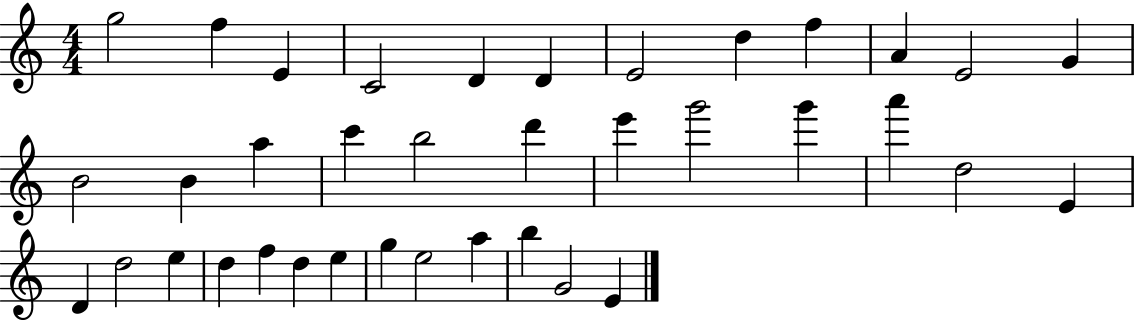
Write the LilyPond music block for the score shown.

{
  \clef treble
  \numericTimeSignature
  \time 4/4
  \key c \major
  g''2 f''4 e'4 | c'2 d'4 d'4 | e'2 d''4 f''4 | a'4 e'2 g'4 | \break b'2 b'4 a''4 | c'''4 b''2 d'''4 | e'''4 g'''2 g'''4 | a'''4 d''2 e'4 | \break d'4 d''2 e''4 | d''4 f''4 d''4 e''4 | g''4 e''2 a''4 | b''4 g'2 e'4 | \break \bar "|."
}